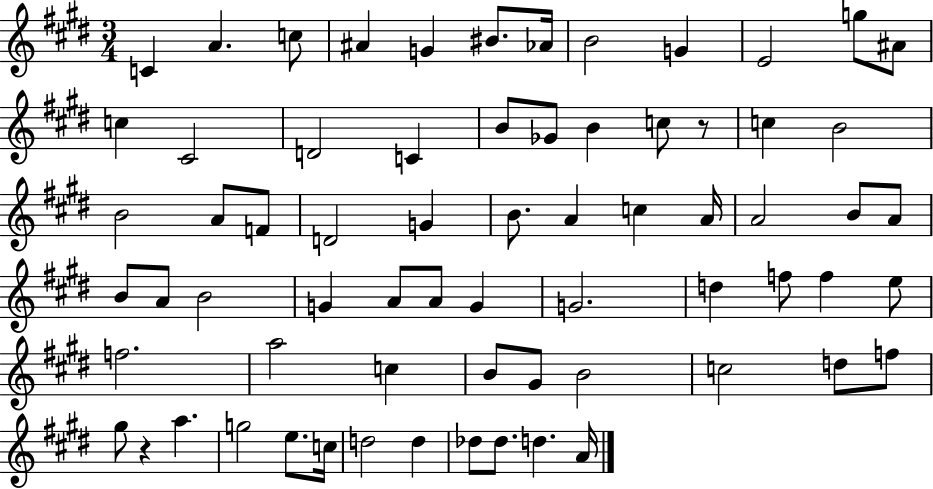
{
  \clef treble
  \numericTimeSignature
  \time 3/4
  \key e \major
  c'4 a'4. c''8 | ais'4 g'4 bis'8. aes'16 | b'2 g'4 | e'2 g''8 ais'8 | \break c''4 cis'2 | d'2 c'4 | b'8 ges'8 b'4 c''8 r8 | c''4 b'2 | \break b'2 a'8 f'8 | d'2 g'4 | b'8. a'4 c''4 a'16 | a'2 b'8 a'8 | \break b'8 a'8 b'2 | g'4 a'8 a'8 g'4 | g'2. | d''4 f''8 f''4 e''8 | \break f''2. | a''2 c''4 | b'8 gis'8 b'2 | c''2 d''8 f''8 | \break gis''8 r4 a''4. | g''2 e''8. c''16 | d''2 d''4 | des''8 des''8. d''4. a'16 | \break \bar "|."
}